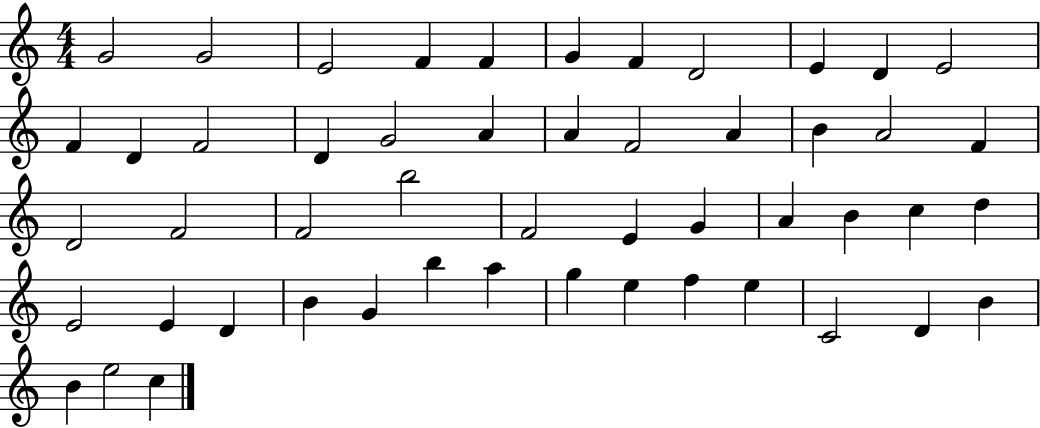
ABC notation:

X:1
T:
M:4/4
L:1/8
K:C
G4 G4 | E4 F2 F2 | G2 F2 D4 | E2 D2 E4 |
F2 D2 F4 | D2 G4 A2 | A2 F4 A2 | B2 A4 F2 |
D4 F4 | F4 b4 | F4 E2 G2 | A2 B2 c2 d2 |
E4 E2 D2 | B2 G2 b2 a2 | g2 e2 f2 e2 | C4 D2 B2 |
B2 e4 c2 |]